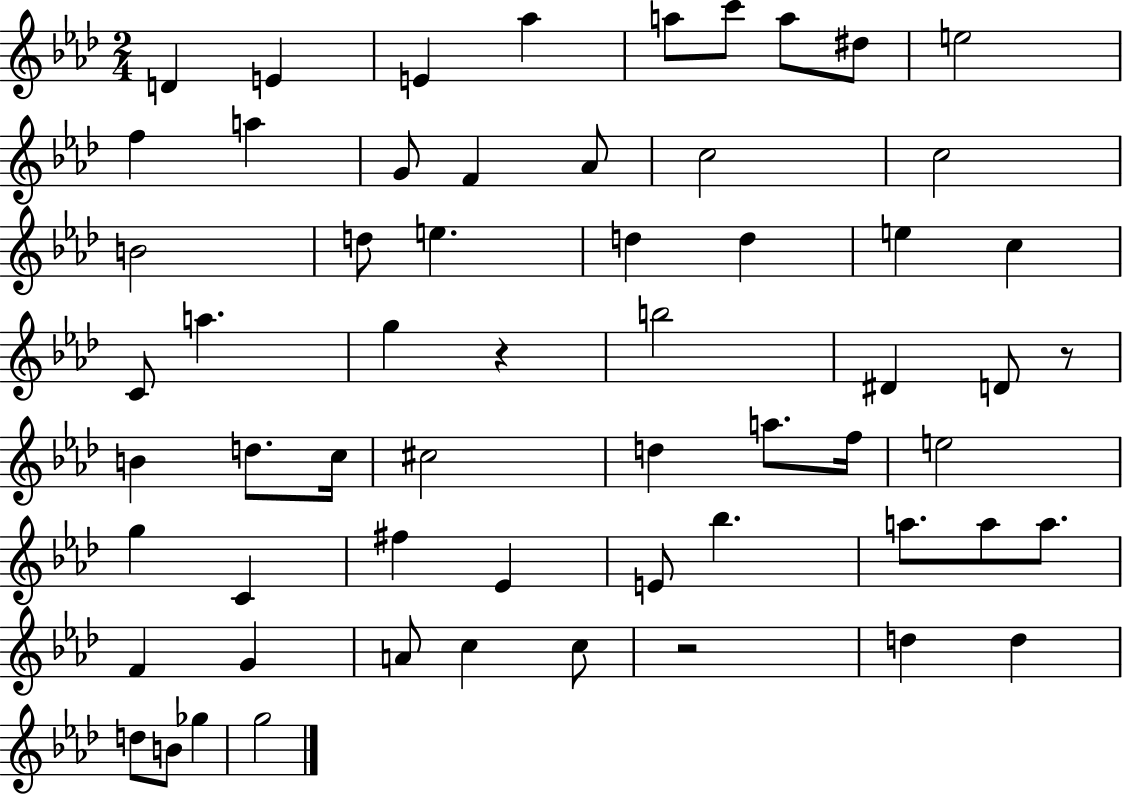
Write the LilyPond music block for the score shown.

{
  \clef treble
  \numericTimeSignature
  \time 2/4
  \key aes \major
  d'4 e'4 | e'4 aes''4 | a''8 c'''8 a''8 dis''8 | e''2 | \break f''4 a''4 | g'8 f'4 aes'8 | c''2 | c''2 | \break b'2 | d''8 e''4. | d''4 d''4 | e''4 c''4 | \break c'8 a''4. | g''4 r4 | b''2 | dis'4 d'8 r8 | \break b'4 d''8. c''16 | cis''2 | d''4 a''8. f''16 | e''2 | \break g''4 c'4 | fis''4 ees'4 | e'8 bes''4. | a''8. a''8 a''8. | \break f'4 g'4 | a'8 c''4 c''8 | r2 | d''4 d''4 | \break d''8 b'8 ges''4 | g''2 | \bar "|."
}